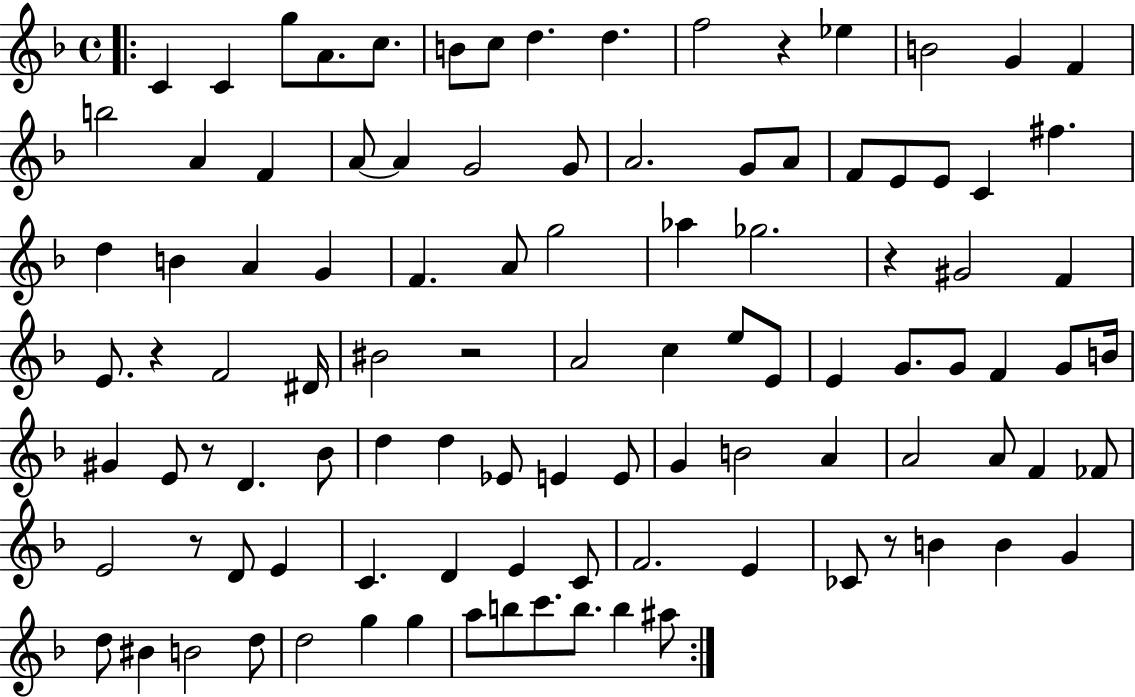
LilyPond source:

{
  \clef treble
  \time 4/4
  \defaultTimeSignature
  \key f \major
  \repeat volta 2 { \bar ".|:" c'4 c'4 g''8 a'8. c''8. | b'8 c''8 d''4. d''4. | f''2 r4 ees''4 | b'2 g'4 f'4 | \break b''2 a'4 f'4 | a'8~ a'4 g'2 g'8 | a'2. g'8 a'8 | f'8 e'8 e'8 c'4 fis''4. | \break d''4 b'4 a'4 g'4 | f'4. a'8 g''2 | aes''4 ges''2. | r4 gis'2 f'4 | \break e'8. r4 f'2 dis'16 | bis'2 r2 | a'2 c''4 e''8 e'8 | e'4 g'8. g'8 f'4 g'8 b'16 | \break gis'4 e'8 r8 d'4. bes'8 | d''4 d''4 ees'8 e'4 e'8 | g'4 b'2 a'4 | a'2 a'8 f'4 fes'8 | \break e'2 r8 d'8 e'4 | c'4. d'4 e'4 c'8 | f'2. e'4 | ces'8 r8 b'4 b'4 g'4 | \break d''8 bis'4 b'2 d''8 | d''2 g''4 g''4 | a''8 b''8 c'''8. b''8. b''4 ais''8 | }
}